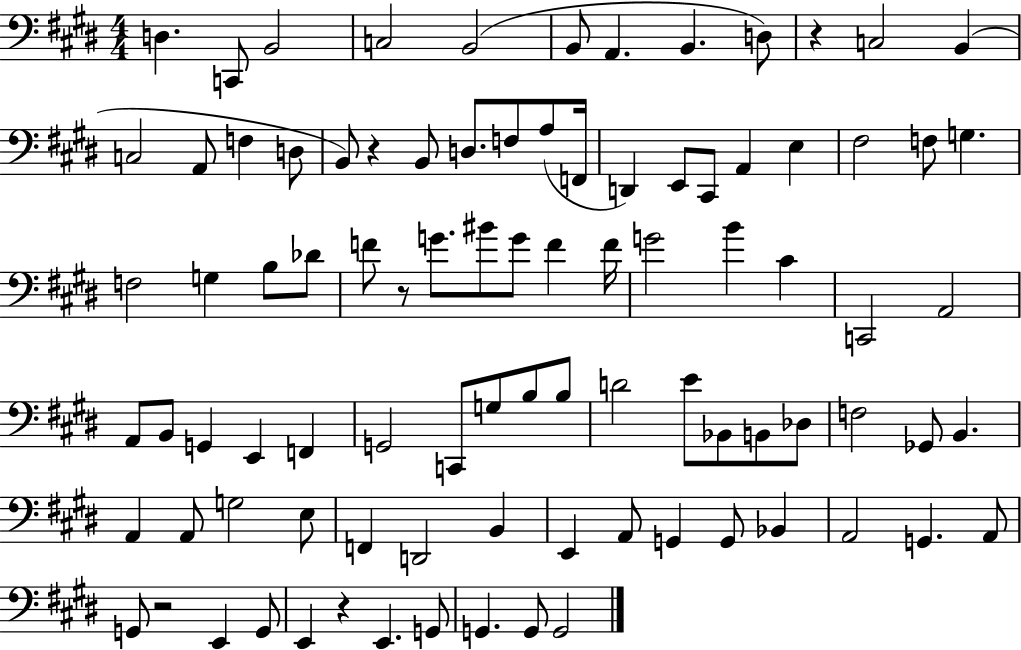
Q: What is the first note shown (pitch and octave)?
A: D3